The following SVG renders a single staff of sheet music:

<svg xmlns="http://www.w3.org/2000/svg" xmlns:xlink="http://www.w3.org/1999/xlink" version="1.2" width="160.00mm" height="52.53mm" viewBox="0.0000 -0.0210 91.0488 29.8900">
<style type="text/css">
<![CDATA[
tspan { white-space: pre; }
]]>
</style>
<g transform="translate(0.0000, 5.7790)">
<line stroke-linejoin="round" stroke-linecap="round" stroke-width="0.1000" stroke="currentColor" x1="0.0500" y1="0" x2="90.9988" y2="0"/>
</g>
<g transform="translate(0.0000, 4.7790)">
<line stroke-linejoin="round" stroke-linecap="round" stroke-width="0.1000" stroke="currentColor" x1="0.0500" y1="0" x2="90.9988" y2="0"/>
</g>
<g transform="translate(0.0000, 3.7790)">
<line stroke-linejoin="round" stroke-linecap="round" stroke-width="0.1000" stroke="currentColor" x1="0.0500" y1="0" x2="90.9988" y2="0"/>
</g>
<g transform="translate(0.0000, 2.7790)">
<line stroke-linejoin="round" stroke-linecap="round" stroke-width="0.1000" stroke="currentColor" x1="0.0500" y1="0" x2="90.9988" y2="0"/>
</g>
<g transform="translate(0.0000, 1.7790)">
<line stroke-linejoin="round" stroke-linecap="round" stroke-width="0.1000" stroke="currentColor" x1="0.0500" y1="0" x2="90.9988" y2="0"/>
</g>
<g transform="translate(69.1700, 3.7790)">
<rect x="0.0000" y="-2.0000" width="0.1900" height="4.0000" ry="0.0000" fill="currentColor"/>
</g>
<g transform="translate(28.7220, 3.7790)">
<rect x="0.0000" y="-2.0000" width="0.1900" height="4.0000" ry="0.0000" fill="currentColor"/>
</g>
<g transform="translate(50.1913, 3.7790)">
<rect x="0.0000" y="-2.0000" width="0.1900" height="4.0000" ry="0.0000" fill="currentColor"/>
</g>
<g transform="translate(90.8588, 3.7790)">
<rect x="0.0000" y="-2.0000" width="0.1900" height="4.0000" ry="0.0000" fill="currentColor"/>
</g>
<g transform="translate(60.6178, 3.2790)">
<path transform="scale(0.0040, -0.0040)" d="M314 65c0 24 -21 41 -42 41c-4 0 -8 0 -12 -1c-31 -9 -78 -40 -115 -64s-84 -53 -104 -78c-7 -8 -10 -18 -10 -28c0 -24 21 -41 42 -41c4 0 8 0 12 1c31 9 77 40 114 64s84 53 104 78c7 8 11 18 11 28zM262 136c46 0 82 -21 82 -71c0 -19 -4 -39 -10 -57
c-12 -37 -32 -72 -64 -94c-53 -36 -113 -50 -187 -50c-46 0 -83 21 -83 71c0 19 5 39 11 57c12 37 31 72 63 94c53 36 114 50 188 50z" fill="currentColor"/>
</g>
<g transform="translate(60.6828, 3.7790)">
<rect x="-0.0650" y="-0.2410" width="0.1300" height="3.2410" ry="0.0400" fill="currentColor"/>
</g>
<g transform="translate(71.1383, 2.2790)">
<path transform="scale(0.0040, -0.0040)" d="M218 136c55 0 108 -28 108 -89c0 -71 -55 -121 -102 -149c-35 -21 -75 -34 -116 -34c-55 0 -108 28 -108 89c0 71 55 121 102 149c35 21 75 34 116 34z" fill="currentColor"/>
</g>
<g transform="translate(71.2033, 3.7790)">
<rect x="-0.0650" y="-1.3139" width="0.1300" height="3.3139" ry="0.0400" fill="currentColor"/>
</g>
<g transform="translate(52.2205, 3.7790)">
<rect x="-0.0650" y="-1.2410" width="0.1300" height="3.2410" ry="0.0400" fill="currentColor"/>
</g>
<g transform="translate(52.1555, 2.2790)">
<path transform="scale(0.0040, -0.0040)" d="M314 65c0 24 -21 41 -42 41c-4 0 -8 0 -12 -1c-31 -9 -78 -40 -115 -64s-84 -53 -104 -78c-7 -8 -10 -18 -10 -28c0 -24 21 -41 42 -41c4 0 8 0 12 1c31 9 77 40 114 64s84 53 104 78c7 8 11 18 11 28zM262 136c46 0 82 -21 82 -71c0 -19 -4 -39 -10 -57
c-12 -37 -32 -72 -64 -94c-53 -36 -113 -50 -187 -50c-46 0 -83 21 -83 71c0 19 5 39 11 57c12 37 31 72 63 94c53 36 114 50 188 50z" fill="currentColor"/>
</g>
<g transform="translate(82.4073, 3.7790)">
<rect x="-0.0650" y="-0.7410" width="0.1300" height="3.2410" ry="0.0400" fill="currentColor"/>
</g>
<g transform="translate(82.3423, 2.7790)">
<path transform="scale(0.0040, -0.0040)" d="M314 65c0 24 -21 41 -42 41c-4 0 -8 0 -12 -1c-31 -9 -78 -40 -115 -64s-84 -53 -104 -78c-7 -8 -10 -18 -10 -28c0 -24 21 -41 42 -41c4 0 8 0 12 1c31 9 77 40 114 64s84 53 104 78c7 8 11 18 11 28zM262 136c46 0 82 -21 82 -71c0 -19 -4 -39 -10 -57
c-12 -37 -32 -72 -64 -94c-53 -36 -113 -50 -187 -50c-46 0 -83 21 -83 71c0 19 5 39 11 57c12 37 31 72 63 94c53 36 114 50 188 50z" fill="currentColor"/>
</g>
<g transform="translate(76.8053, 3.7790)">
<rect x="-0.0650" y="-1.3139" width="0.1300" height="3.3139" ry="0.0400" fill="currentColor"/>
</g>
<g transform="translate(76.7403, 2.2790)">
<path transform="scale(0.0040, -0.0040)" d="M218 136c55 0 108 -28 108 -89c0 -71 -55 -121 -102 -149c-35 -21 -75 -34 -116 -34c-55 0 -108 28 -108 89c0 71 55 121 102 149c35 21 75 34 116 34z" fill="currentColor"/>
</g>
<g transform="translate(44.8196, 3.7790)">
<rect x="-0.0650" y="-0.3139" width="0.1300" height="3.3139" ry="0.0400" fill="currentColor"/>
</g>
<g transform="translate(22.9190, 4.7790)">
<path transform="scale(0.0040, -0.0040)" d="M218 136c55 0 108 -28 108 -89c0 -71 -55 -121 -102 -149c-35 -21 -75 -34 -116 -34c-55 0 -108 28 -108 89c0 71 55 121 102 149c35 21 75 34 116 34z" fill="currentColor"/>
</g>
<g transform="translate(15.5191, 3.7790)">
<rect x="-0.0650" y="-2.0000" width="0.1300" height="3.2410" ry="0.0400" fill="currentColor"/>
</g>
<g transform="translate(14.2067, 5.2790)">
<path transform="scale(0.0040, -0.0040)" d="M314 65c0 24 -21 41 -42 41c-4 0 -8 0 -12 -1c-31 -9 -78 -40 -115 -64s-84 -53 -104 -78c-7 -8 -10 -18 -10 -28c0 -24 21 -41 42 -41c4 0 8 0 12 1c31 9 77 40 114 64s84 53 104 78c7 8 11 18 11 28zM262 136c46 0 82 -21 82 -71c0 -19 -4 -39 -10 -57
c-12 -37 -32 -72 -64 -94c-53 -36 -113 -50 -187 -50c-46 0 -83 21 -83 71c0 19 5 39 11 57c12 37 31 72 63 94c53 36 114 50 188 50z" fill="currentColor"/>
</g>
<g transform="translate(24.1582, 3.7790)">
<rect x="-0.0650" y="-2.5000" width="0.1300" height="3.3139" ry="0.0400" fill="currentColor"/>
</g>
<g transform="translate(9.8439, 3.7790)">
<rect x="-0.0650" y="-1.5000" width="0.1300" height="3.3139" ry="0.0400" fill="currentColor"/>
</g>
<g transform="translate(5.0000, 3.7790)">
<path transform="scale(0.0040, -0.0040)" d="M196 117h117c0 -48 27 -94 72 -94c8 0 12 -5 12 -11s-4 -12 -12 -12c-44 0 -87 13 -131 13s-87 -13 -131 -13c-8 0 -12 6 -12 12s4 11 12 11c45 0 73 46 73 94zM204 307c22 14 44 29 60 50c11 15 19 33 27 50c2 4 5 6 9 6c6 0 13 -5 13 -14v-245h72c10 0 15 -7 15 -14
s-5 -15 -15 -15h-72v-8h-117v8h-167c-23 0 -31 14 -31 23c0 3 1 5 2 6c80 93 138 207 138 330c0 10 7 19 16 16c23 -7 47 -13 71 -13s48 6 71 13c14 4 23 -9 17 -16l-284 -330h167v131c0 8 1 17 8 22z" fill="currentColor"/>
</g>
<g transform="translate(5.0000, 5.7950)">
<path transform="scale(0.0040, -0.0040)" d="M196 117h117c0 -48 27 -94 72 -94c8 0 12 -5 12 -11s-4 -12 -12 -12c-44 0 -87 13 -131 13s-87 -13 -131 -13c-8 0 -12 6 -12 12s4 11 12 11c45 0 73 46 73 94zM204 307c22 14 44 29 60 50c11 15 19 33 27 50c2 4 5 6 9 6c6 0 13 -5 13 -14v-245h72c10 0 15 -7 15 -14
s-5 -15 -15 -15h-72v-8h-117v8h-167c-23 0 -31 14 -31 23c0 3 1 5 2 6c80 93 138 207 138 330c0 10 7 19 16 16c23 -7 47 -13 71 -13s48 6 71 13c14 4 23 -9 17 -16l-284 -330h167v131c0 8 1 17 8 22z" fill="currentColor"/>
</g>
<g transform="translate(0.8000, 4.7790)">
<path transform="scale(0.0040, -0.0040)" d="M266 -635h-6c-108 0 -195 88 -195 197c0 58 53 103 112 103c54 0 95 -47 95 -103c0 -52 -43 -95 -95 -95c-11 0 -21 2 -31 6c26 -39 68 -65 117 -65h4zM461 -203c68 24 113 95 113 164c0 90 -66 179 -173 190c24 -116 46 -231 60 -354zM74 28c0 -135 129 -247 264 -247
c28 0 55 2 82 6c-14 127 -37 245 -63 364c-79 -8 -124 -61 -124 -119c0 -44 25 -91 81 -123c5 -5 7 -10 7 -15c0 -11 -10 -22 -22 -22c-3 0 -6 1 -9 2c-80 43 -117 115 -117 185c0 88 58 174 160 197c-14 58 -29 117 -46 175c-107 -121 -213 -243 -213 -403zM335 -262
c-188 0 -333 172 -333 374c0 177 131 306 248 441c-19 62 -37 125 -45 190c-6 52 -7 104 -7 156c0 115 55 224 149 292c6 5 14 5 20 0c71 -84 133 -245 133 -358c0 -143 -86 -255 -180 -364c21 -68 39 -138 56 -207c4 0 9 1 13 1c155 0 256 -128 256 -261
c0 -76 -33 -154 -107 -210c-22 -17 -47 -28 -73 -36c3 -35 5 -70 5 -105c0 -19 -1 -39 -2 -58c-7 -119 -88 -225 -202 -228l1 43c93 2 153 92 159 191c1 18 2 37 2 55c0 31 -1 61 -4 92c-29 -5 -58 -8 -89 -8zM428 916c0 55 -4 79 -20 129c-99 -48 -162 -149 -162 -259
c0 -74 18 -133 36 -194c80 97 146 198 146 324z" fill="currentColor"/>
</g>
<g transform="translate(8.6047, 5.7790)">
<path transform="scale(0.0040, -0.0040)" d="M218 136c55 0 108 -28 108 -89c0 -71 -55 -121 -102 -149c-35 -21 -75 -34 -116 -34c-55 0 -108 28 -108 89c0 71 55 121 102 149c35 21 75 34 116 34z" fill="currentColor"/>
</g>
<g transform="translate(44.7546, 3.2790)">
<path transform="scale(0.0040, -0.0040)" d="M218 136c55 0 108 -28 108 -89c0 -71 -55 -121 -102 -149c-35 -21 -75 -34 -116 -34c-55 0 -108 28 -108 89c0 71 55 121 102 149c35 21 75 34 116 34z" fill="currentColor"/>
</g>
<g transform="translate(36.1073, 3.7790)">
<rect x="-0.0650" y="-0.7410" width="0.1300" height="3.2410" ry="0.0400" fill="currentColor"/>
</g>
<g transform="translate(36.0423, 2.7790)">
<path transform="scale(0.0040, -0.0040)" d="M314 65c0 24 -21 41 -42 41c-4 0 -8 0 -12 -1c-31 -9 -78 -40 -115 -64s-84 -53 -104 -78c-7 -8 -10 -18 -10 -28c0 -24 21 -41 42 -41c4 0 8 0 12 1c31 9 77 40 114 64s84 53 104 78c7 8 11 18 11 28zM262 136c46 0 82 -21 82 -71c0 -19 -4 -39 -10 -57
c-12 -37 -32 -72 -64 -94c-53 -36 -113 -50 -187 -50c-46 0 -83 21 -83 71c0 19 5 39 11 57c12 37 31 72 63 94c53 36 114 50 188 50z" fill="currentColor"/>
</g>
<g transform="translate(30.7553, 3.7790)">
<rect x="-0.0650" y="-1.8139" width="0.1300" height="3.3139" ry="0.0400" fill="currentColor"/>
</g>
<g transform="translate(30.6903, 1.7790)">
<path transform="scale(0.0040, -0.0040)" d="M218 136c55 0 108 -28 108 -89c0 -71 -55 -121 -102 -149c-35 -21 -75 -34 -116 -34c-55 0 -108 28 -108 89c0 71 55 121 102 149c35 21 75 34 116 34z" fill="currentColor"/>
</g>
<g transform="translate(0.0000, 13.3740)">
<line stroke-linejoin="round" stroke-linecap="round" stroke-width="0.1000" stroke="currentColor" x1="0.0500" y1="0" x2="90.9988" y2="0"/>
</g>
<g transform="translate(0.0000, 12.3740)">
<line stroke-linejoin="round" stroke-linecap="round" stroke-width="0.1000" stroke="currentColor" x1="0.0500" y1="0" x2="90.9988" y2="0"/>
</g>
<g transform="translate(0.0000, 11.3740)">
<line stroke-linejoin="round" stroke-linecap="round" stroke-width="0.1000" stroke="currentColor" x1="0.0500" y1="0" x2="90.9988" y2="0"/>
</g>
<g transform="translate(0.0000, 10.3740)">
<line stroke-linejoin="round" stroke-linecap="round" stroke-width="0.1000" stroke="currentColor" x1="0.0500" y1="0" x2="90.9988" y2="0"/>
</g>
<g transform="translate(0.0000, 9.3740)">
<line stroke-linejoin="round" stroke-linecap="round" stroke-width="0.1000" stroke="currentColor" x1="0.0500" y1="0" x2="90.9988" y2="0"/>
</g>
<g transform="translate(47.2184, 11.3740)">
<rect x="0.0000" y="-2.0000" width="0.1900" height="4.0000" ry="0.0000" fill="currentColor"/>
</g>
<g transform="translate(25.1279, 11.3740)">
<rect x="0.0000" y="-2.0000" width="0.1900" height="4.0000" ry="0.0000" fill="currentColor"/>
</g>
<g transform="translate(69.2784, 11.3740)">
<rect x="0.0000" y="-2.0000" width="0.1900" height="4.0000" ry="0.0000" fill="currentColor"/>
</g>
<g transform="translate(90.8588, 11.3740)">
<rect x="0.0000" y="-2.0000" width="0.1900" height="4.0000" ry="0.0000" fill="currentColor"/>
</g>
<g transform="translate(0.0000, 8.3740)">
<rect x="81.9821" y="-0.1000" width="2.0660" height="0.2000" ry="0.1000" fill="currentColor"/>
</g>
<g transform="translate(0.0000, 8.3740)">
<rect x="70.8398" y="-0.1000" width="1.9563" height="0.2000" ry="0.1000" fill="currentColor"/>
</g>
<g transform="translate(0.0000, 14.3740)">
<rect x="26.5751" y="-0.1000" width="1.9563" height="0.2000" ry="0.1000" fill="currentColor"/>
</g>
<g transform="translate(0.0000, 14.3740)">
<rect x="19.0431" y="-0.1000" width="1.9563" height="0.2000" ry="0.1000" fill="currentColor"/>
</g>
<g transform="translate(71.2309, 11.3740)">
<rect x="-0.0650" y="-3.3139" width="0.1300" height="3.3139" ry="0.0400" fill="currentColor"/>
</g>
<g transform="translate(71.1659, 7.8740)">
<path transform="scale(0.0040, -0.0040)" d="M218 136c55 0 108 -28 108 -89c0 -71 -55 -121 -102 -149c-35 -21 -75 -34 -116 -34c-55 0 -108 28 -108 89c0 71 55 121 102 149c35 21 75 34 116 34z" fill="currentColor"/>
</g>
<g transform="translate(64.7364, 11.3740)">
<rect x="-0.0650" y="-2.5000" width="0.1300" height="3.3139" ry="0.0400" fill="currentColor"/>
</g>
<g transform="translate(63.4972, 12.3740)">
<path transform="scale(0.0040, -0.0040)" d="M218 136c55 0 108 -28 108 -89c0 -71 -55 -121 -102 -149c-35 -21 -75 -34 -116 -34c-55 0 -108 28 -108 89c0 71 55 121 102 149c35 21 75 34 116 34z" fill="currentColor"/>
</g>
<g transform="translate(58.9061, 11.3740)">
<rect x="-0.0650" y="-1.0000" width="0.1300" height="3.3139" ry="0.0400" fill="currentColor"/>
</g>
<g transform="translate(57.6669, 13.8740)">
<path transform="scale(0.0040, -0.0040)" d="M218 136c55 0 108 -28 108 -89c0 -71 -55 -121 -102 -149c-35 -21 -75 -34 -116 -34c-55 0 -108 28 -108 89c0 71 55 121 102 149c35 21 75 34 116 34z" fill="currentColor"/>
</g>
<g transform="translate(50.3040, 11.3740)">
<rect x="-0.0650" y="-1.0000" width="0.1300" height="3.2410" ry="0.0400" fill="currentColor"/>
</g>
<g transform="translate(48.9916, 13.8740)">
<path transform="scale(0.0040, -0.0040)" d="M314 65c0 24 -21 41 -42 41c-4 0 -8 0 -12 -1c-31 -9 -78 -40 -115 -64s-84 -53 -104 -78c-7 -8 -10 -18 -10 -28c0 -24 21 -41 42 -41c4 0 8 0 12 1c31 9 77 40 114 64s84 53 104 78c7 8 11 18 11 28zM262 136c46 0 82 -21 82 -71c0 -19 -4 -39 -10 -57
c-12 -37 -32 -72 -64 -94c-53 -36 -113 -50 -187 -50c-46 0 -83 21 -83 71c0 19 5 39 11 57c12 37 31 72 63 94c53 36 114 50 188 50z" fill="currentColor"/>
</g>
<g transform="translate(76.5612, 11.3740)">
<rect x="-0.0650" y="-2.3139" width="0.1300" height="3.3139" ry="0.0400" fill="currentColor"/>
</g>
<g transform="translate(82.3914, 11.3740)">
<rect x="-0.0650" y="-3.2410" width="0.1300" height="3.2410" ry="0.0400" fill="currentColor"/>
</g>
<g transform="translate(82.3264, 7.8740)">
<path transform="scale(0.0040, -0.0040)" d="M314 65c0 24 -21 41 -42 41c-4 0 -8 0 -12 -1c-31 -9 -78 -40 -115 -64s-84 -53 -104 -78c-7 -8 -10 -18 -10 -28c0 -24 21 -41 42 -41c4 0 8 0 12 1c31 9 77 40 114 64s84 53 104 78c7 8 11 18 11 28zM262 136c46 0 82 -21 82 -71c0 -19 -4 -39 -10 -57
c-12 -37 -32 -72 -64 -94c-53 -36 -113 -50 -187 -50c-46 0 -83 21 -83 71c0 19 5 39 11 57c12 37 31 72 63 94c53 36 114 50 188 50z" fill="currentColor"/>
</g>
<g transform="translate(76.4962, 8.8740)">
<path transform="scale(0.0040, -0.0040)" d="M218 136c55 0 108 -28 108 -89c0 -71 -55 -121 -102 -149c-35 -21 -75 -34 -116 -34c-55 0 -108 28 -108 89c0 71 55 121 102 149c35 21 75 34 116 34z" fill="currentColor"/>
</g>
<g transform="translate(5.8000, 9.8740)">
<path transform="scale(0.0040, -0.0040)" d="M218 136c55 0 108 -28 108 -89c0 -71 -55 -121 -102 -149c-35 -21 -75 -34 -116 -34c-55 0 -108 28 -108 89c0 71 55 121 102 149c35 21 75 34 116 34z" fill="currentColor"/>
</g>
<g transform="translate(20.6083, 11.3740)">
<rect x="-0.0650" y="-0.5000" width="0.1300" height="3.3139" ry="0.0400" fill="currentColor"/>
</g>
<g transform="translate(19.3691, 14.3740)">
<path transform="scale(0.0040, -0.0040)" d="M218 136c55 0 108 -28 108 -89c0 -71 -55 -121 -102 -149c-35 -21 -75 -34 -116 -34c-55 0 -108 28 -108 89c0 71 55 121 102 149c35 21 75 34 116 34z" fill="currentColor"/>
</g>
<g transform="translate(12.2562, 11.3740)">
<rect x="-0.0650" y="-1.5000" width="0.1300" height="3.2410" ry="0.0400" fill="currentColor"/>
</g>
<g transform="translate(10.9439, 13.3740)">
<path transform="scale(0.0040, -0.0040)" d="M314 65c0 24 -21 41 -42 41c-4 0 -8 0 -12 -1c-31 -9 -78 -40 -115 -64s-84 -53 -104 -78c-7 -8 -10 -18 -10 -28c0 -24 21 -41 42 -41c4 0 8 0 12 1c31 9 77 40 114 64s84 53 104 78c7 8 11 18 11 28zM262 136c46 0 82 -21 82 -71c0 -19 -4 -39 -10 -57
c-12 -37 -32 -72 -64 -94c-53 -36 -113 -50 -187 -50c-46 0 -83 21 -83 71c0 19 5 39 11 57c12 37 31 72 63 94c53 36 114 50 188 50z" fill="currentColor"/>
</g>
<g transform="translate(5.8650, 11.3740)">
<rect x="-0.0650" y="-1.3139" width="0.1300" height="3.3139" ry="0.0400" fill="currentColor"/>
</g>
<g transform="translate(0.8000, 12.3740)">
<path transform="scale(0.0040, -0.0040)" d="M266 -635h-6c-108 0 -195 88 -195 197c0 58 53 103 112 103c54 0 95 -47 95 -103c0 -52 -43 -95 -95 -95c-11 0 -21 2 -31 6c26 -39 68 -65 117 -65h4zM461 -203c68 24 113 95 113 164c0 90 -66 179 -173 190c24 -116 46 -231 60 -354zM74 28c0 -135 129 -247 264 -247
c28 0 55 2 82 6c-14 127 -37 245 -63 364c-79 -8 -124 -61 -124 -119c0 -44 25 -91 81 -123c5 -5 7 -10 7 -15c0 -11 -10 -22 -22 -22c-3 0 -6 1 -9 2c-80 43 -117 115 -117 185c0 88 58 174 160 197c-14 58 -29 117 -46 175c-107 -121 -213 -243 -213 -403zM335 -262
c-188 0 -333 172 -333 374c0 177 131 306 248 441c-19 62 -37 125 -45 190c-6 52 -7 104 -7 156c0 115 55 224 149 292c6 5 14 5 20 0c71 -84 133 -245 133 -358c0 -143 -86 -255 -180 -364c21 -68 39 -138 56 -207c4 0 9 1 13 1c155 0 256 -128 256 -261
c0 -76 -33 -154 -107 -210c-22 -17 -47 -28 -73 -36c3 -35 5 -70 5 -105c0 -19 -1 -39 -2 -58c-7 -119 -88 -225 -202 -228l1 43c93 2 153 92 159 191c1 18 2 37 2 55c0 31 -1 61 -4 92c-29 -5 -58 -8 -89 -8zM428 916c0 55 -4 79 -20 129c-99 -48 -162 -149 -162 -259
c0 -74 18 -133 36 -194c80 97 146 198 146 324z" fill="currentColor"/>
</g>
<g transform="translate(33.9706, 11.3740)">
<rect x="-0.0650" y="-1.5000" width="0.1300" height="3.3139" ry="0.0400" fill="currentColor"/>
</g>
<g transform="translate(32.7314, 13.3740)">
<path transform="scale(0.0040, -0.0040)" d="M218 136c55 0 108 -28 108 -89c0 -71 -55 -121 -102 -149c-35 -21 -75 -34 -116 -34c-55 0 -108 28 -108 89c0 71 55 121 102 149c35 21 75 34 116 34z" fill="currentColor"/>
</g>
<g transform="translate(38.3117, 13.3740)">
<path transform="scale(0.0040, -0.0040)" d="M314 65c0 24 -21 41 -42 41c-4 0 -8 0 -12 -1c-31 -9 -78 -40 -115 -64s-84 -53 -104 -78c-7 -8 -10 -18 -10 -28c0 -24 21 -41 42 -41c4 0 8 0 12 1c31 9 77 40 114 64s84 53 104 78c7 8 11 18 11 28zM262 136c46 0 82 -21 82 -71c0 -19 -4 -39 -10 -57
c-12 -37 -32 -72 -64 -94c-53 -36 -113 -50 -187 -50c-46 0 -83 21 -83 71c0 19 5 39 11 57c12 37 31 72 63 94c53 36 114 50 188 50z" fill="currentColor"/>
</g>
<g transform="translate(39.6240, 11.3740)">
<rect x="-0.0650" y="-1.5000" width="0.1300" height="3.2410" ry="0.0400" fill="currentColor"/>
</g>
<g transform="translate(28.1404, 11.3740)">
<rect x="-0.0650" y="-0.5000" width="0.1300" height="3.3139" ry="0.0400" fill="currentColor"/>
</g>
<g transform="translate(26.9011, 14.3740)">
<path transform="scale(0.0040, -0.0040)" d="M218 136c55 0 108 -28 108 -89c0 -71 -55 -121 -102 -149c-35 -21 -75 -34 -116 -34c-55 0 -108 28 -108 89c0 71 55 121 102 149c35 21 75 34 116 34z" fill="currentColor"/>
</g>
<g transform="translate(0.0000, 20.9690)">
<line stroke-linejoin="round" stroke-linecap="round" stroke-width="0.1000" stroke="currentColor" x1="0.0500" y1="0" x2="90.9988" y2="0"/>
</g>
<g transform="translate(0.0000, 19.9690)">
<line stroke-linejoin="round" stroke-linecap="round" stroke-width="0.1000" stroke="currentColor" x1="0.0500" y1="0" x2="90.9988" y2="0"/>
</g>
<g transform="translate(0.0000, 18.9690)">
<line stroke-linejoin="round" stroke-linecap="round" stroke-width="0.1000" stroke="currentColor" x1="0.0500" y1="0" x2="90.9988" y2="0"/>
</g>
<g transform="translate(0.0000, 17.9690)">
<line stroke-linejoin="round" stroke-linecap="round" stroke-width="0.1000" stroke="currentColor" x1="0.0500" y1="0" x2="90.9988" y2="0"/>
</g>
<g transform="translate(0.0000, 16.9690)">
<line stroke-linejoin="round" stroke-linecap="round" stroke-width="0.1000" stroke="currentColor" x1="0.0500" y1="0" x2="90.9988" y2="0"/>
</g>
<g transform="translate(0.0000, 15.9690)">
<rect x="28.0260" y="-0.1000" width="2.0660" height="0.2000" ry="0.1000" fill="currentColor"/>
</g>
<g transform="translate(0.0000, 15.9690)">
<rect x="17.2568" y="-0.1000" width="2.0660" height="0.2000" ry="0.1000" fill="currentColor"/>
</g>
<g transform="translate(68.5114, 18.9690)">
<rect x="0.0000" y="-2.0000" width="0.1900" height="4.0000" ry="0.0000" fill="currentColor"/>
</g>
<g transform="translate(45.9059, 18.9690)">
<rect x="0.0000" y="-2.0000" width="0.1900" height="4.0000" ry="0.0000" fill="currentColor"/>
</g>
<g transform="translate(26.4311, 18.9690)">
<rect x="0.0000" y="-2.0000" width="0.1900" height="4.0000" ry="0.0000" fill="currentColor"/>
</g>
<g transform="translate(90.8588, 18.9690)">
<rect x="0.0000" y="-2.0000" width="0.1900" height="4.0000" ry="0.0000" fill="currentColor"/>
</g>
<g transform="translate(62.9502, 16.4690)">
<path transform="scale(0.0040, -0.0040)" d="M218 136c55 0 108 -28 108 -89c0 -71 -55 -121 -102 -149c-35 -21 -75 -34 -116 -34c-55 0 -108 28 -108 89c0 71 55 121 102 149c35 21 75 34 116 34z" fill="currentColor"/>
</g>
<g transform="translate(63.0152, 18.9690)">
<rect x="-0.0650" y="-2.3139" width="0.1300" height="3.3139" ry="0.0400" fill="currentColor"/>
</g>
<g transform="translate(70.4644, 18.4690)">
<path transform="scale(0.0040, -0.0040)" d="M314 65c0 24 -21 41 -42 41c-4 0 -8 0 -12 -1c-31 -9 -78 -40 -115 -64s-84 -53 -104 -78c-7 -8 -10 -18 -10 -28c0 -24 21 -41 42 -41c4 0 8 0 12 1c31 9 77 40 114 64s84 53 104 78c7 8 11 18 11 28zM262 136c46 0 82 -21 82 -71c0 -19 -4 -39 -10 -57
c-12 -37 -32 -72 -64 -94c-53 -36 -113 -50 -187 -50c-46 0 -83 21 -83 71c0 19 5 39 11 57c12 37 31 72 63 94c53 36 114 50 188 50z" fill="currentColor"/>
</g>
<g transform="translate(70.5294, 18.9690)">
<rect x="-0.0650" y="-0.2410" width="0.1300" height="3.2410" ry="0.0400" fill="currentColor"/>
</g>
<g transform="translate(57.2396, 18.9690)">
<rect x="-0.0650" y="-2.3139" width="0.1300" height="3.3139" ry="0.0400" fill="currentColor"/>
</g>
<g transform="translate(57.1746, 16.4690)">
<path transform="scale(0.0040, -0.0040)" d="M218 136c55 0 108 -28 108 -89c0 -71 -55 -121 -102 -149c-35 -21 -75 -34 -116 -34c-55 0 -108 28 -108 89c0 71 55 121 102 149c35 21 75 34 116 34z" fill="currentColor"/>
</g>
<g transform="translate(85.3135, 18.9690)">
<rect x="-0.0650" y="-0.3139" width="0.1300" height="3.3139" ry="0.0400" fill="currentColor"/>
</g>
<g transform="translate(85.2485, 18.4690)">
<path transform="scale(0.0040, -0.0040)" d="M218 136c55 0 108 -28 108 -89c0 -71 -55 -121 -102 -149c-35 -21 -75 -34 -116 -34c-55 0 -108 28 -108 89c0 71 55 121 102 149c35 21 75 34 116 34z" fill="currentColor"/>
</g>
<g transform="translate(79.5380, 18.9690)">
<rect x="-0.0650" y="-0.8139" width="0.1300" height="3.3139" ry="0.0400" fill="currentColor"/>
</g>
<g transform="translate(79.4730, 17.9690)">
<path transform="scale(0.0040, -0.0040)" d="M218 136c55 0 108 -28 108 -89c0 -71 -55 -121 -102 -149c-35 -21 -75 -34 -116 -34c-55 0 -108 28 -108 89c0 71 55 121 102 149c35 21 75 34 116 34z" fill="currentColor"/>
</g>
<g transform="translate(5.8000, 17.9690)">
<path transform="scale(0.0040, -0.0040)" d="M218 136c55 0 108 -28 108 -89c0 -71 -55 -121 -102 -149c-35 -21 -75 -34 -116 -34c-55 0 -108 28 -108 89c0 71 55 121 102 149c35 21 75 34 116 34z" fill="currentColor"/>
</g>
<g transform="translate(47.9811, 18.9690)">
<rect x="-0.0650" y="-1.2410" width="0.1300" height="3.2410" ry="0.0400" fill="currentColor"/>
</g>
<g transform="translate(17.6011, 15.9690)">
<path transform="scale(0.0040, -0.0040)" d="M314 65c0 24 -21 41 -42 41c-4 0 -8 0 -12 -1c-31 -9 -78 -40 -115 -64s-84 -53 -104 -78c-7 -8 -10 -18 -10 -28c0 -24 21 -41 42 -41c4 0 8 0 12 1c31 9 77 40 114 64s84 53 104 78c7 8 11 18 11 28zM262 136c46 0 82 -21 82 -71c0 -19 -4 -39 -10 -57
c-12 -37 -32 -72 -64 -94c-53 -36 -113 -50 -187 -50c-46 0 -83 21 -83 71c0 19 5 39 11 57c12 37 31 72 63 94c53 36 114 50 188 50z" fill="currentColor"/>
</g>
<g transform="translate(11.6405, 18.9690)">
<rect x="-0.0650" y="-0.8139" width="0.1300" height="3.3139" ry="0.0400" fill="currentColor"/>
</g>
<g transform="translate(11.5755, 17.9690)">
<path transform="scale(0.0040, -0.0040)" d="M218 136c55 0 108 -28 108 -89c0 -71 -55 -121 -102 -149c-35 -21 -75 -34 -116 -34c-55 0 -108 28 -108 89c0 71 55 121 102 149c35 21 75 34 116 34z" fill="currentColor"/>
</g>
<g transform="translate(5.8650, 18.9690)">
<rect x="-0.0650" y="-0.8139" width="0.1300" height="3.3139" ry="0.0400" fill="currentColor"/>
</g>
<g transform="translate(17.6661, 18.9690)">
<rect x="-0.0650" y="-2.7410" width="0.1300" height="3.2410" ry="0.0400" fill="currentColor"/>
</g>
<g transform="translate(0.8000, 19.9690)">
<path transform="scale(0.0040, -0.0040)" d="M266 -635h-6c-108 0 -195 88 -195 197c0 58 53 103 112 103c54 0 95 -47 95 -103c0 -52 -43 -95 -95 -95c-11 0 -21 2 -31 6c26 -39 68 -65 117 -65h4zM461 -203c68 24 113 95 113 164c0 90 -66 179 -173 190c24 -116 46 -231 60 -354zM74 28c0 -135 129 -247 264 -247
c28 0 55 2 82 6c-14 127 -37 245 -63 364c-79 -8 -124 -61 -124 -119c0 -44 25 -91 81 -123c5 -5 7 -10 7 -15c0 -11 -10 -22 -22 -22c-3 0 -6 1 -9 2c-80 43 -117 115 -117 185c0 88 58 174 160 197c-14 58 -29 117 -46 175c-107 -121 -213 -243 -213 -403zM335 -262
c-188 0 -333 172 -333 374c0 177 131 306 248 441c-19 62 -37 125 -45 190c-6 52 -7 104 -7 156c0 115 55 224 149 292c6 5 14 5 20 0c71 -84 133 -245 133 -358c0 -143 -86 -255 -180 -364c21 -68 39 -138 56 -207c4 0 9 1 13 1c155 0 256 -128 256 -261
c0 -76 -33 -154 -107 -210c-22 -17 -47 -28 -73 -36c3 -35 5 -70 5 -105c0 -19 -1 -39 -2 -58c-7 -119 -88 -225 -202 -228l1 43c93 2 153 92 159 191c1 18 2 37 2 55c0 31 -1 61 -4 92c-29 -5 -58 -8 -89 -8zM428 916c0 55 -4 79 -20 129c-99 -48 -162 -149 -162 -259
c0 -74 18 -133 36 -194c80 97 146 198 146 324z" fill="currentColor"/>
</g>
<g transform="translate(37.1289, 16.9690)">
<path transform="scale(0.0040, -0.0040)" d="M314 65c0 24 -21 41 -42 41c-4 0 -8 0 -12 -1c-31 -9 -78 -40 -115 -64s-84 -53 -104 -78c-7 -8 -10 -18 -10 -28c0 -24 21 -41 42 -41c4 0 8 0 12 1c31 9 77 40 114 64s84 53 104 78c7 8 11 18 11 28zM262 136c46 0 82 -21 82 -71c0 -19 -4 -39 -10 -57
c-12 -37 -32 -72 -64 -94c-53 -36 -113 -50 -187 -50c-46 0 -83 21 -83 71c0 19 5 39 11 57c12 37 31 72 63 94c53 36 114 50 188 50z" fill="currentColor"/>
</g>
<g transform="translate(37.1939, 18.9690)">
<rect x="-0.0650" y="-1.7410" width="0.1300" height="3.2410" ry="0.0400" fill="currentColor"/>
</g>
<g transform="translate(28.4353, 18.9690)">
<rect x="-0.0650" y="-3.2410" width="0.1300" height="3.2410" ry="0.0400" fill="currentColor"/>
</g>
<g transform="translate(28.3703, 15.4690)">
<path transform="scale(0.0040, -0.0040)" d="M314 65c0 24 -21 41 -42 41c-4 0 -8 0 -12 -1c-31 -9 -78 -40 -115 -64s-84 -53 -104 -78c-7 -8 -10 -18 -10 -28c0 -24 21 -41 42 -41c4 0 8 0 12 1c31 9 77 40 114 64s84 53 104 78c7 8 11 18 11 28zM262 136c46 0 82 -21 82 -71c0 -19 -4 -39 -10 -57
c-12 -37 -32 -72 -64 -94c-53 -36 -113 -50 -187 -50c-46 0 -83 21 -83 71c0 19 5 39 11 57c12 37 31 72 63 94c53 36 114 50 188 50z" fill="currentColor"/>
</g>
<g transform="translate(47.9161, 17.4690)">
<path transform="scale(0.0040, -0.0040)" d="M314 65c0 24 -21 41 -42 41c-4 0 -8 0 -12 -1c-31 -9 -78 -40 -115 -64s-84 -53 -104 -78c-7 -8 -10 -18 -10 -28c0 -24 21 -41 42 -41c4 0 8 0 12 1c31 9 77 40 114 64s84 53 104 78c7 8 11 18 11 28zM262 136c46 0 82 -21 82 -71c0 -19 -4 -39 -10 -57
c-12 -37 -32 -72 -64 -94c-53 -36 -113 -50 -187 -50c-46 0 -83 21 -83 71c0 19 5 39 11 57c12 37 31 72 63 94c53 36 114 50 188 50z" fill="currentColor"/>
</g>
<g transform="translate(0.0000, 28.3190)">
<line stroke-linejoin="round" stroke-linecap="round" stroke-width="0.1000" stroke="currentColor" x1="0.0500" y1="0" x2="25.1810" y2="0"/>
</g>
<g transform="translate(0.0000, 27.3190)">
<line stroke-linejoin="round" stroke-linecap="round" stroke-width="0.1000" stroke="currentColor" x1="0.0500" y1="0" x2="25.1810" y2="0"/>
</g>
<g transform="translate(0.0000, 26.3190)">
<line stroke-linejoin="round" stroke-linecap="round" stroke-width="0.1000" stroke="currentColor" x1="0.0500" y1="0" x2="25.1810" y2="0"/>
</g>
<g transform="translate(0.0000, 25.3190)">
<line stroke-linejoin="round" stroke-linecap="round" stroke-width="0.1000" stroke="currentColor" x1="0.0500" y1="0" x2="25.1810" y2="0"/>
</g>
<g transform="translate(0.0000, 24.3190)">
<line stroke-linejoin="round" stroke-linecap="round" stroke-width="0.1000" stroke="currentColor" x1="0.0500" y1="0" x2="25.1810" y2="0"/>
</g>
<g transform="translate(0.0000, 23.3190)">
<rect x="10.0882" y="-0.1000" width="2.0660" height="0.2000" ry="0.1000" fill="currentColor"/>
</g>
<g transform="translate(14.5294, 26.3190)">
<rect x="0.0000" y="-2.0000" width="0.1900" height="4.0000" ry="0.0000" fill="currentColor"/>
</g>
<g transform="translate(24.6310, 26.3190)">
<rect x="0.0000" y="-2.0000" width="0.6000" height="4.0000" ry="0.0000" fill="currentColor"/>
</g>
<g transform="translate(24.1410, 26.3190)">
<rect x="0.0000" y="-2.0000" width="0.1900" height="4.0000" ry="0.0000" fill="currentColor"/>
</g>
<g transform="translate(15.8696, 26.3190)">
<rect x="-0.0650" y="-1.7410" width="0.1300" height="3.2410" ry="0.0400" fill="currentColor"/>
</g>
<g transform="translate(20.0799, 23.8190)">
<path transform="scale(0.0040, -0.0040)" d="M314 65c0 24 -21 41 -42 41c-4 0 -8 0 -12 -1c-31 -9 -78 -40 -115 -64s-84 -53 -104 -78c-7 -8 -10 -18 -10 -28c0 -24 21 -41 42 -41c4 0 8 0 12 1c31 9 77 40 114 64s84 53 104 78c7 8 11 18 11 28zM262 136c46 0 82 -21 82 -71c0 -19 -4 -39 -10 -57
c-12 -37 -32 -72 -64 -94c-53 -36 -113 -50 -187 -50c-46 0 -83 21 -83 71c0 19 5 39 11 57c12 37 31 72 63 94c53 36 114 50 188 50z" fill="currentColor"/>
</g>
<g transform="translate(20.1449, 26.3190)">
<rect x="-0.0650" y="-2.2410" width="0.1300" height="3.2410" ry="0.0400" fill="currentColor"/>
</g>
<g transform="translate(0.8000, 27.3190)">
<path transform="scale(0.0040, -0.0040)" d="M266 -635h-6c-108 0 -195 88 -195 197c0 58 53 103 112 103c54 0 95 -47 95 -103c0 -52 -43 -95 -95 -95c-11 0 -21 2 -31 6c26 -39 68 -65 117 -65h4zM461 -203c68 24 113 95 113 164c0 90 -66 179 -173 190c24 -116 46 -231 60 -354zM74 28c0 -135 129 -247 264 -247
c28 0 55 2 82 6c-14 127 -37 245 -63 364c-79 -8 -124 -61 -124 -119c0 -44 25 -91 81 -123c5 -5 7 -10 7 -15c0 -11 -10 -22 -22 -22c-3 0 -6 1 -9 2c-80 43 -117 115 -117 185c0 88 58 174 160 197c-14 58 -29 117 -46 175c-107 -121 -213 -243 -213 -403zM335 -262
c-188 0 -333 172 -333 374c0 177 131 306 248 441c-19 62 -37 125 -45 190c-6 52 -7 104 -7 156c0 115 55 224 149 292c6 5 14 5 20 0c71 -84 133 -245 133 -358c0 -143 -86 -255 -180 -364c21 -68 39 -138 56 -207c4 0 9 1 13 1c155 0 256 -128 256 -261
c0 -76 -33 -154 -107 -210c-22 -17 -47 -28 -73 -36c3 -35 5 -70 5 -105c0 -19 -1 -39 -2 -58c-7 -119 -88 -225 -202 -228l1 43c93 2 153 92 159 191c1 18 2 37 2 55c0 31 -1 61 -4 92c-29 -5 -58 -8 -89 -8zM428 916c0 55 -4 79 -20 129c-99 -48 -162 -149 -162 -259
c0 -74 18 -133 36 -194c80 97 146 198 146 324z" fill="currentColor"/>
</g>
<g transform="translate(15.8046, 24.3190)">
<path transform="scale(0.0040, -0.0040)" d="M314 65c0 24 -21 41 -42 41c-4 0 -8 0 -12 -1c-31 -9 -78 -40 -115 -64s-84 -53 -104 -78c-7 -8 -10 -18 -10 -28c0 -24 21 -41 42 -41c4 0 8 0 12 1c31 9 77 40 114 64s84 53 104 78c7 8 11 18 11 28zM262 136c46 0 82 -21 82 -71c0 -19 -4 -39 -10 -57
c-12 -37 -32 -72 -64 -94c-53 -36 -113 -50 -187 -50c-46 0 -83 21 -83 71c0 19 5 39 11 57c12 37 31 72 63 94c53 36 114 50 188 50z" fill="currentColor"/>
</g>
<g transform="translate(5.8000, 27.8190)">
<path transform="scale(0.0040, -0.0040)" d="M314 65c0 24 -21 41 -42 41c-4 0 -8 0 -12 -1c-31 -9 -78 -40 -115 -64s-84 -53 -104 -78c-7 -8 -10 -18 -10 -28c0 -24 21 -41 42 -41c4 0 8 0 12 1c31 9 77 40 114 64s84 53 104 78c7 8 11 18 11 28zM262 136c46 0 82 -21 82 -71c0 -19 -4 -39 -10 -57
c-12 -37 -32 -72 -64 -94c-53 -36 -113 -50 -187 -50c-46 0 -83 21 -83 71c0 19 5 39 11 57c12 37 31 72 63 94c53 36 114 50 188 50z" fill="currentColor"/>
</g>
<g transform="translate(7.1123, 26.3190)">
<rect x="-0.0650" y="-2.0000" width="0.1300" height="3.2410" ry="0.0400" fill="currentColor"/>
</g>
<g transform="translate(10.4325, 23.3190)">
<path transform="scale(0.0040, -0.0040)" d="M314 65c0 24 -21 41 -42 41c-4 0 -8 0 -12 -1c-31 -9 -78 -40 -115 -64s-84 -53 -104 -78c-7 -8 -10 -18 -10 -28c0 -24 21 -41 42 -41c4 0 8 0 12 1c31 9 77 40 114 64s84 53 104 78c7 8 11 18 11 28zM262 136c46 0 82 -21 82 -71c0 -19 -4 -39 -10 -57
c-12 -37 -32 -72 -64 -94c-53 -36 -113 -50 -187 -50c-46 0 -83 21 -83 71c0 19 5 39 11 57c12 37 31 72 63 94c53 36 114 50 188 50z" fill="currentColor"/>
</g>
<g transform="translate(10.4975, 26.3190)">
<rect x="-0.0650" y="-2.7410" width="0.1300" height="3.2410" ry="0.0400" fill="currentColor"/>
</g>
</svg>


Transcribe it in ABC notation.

X:1
T:
M:4/4
L:1/8
K:C
E2 F4 G2 | f2 d4 c2 | e4 c4 | e2 e2 d4 |
e2 E4 C2 | C2 E2 E4 | D4 D2 G2 | b2 g2 b4 |
d2 d2 a4 | b4 f4 | e4 g2 g2 | c4 d2 c2 |
F4 a4 | f4 g4 |]